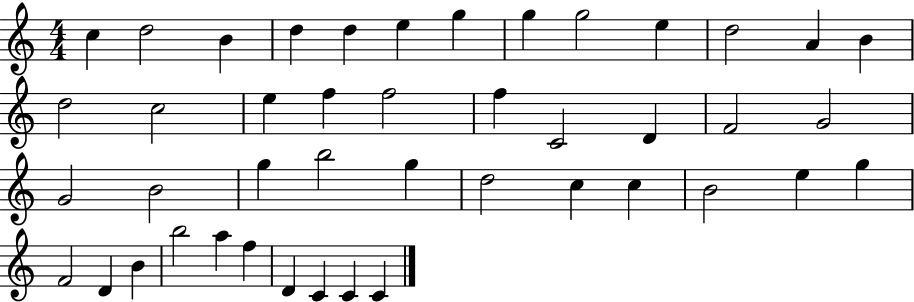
X:1
T:
M:4/4
L:1/8
K:C
c2 d4 B2 | d2 d2 e2 g2 | g2 g4 e2 | d4 A2 B2 |
d4 c4 | e2 f2 f4 | f2 C4 D2 | F4 G4 |
G4 B4 | g2 b4 g2 | d4 c2 c2 | B4 e2 g2 |
F4 D2 B2 | b4 a2 f2 | D2 C2 C2 C2 |]